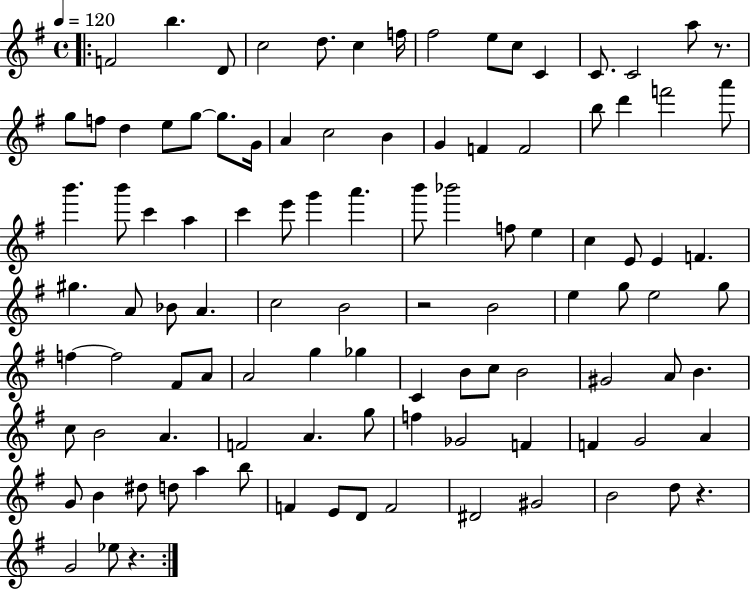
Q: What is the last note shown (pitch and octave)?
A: Eb5